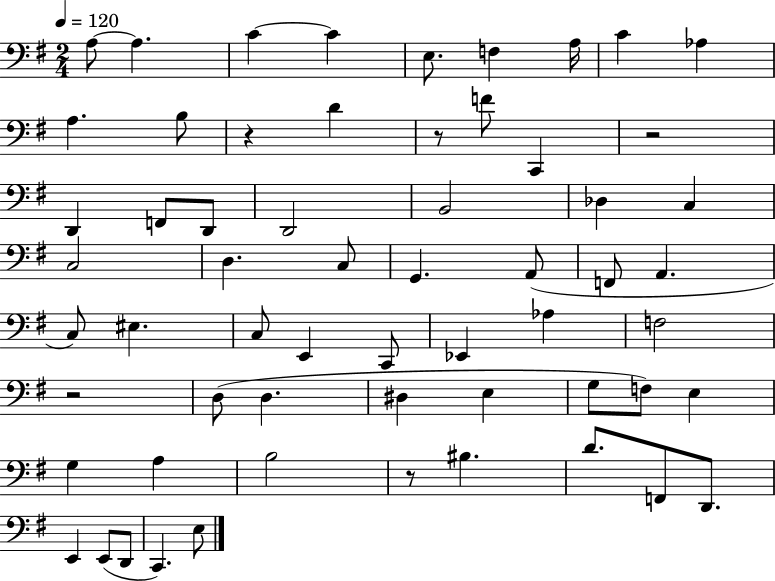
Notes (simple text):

A3/e A3/q. C4/q C4/q E3/e. F3/q A3/s C4/q Ab3/q A3/q. B3/e R/q D4/q R/e F4/e C2/q R/h D2/q F2/e D2/e D2/h B2/h Db3/q C3/q C3/h D3/q. C3/e G2/q. A2/e F2/e A2/q. C3/e E#3/q. C3/e E2/q C2/e Eb2/q Ab3/q F3/h R/h D3/e D3/q. D#3/q E3/q G3/e F3/e E3/q G3/q A3/q B3/h R/e B#3/q. D4/e. F2/e D2/e. E2/q E2/e D2/e C2/q. E3/e